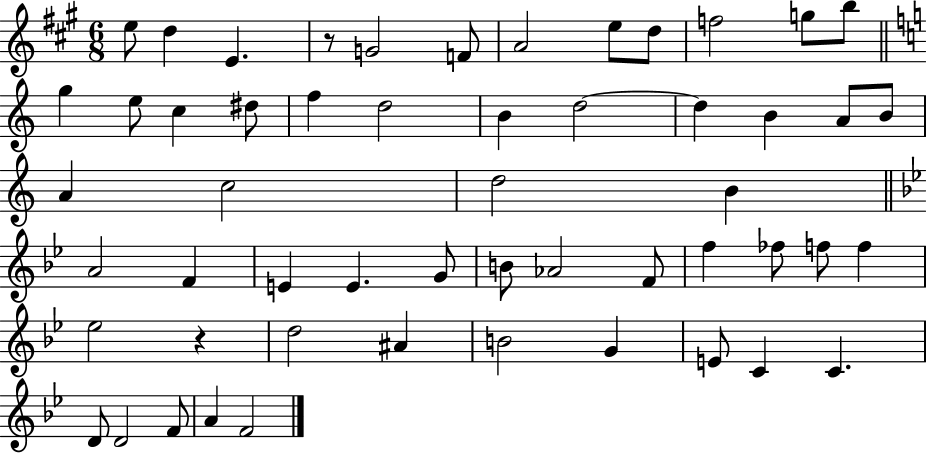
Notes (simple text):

E5/e D5/q E4/q. R/e G4/h F4/e A4/h E5/e D5/e F5/h G5/e B5/e G5/q E5/e C5/q D#5/e F5/q D5/h B4/q D5/h D5/q B4/q A4/e B4/e A4/q C5/h D5/h B4/q A4/h F4/q E4/q E4/q. G4/e B4/e Ab4/h F4/e F5/q Fb5/e F5/e F5/q Eb5/h R/q D5/h A#4/q B4/h G4/q E4/e C4/q C4/q. D4/e D4/h F4/e A4/q F4/h